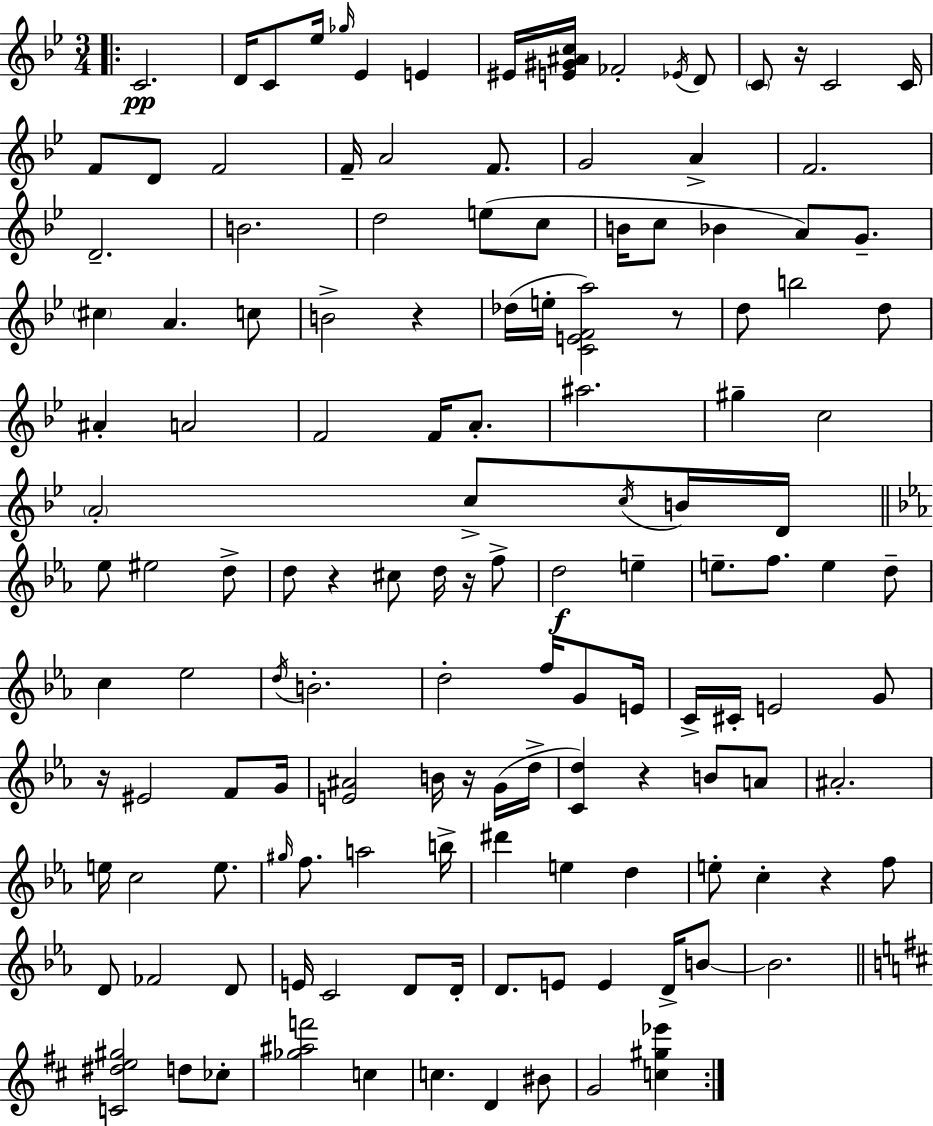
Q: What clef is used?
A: treble